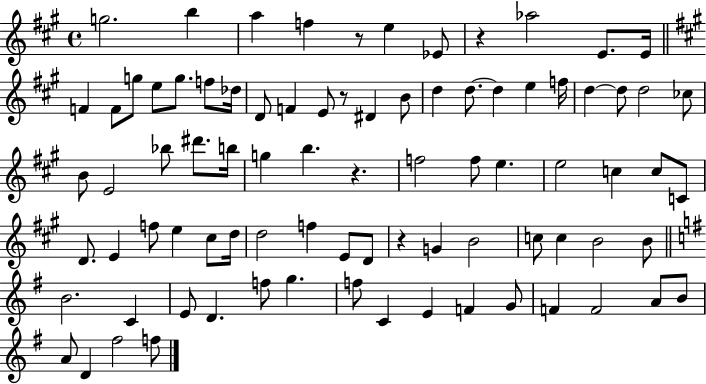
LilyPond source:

{
  \clef treble
  \time 4/4
  \defaultTimeSignature
  \key a \major
  g''2. b''4 | a''4 f''4 r8 e''4 ees'8 | r4 aes''2 e'8. e'16 | \bar "||" \break \key a \major f'4 f'8 g''8 e''8 g''8. f''8 des''16 | d'8 f'4 e'8 r8 dis'4 b'8 | d''4 d''8.~ d''4 e''4 f''16 | d''4~ d''8 d''2 ces''8 | \break b'8 e'2 bes''8 dis'''8. b''16 | g''4 b''4. r4. | f''2 f''8 e''4. | e''2 c''4 c''8 c'8 | \break d'8. e'4 f''8 e''4 cis''8 d''16 | d''2 f''4 e'8 d'8 | r4 g'4 b'2 | c''8 c''4 b'2 b'8 | \break \bar "||" \break \key g \major b'2. c'4 | e'8 d'4. f''8 g''4. | f''8 c'4 e'4 f'4 g'8 | f'4 f'2 a'8 b'8 | \break a'8 d'4 fis''2 f''8 | \bar "|."
}